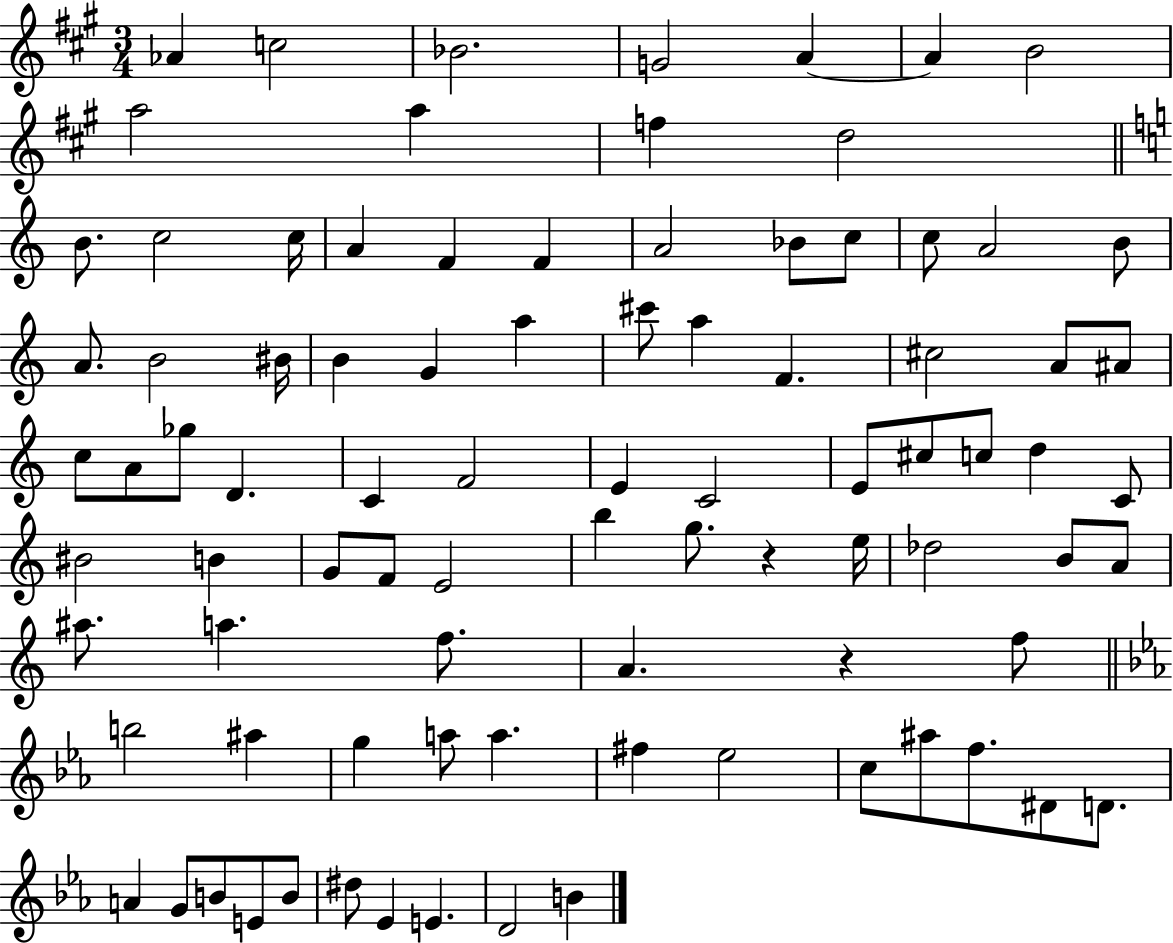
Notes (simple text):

Ab4/q C5/h Bb4/h. G4/h A4/q A4/q B4/h A5/h A5/q F5/q D5/h B4/e. C5/h C5/s A4/q F4/q F4/q A4/h Bb4/e C5/e C5/e A4/h B4/e A4/e. B4/h B#4/s B4/q G4/q A5/q C#6/e A5/q F4/q. C#5/h A4/e A#4/e C5/e A4/e Gb5/e D4/q. C4/q F4/h E4/q C4/h E4/e C#5/e C5/e D5/q C4/e B#4/h B4/q G4/e F4/e E4/h B5/q G5/e. R/q E5/s Db5/h B4/e A4/e A#5/e. A5/q. F5/e. A4/q. R/q F5/e B5/h A#5/q G5/q A5/e A5/q. F#5/q Eb5/h C5/e A#5/e F5/e. D#4/e D4/e. A4/q G4/e B4/e E4/e B4/e D#5/e Eb4/q E4/q. D4/h B4/q